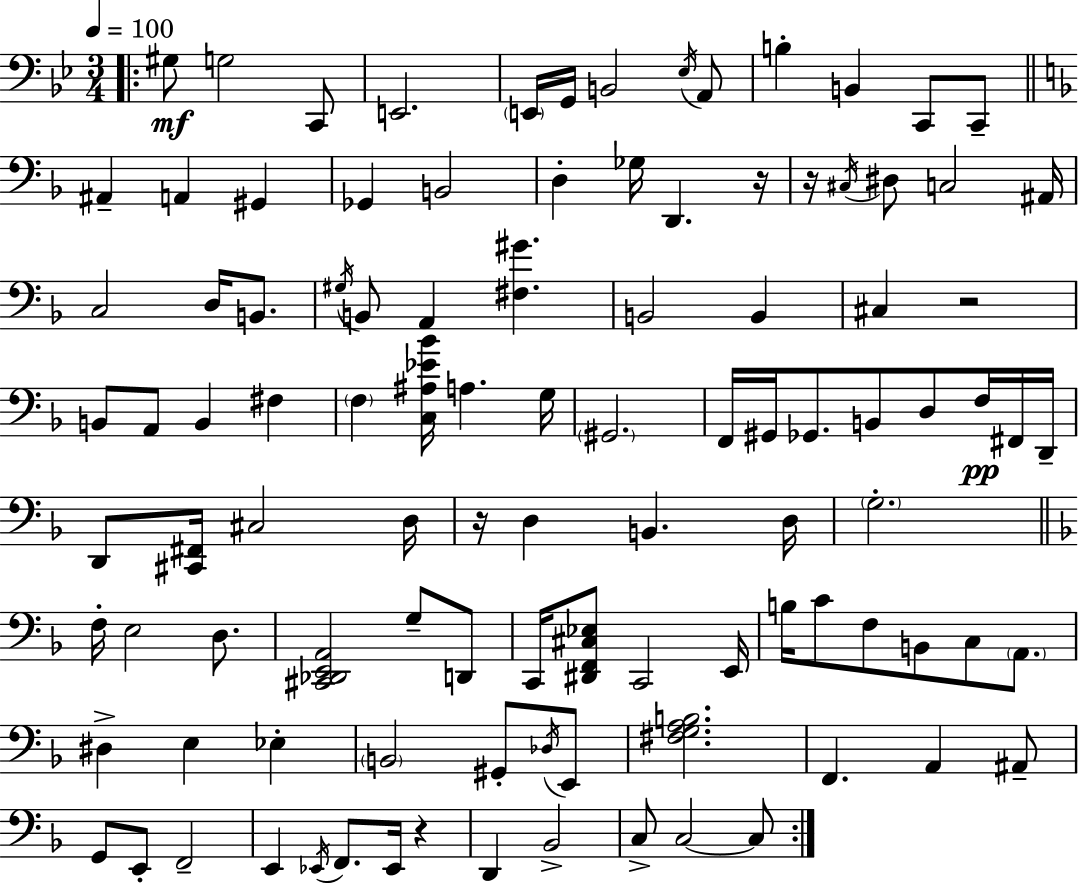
{
  \clef bass
  \numericTimeSignature
  \time 3/4
  \key g \minor
  \tempo 4 = 100
  \repeat volta 2 { \bar ".|:" gis8\mf g2 c,8 | e,2. | \parenthesize e,16 g,16 b,2 \acciaccatura { ees16 } a,8 | b4-. b,4 c,8 c,8-- | \break \bar "||" \break \key f \major ais,4-- a,4 gis,4 | ges,4 b,2 | d4-. ges16 d,4. r16 | r16 \acciaccatura { cis16 } dis8 c2 ais,16 | \break c2 d16 b,8. | \acciaccatura { gis16 } b,8 a,4 <fis gis'>4. | b,2 b,4 | cis4 r2 | \break b,8 a,8 b,4 fis4 | \parenthesize f4 <c ais ees' bes'>16 a4. g16 | \parenthesize gis,2. | f,16 gis,16 ges,8. b,8 d8 f16\pp fis,16 d,16-- | \break d,8 <cis, fis,>16 cis2 d16 | r16 d4 b,4. d16 | \parenthesize g2.-. | \bar "||" \break \key d \minor f16-. e2 d8. | <cis, des, e, a,>2 g8-- d,8 | c,16 <dis, f, cis ees>8 c,2 e,16 | b16 c'8 f8 b,8 c8 \parenthesize a,8. | \break dis4-> e4 ees4-. | \parenthesize b,2 gis,8-. \acciaccatura { des16 } e,8 | <fis g a b>2. | f,4. a,4 ais,8-- | \break g,8 e,8-. f,2-- | e,4 \acciaccatura { ees,16 } f,8. ees,16 r4 | d,4 bes,2-> | c8-> c2~ c8 | \break }
}